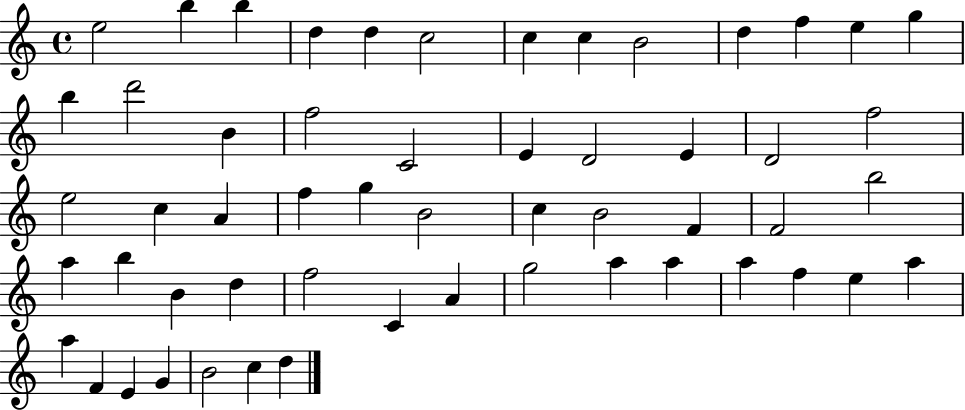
{
  \clef treble
  \time 4/4
  \defaultTimeSignature
  \key c \major
  e''2 b''4 b''4 | d''4 d''4 c''2 | c''4 c''4 b'2 | d''4 f''4 e''4 g''4 | \break b''4 d'''2 b'4 | f''2 c'2 | e'4 d'2 e'4 | d'2 f''2 | \break e''2 c''4 a'4 | f''4 g''4 b'2 | c''4 b'2 f'4 | f'2 b''2 | \break a''4 b''4 b'4 d''4 | f''2 c'4 a'4 | g''2 a''4 a''4 | a''4 f''4 e''4 a''4 | \break a''4 f'4 e'4 g'4 | b'2 c''4 d''4 | \bar "|."
}